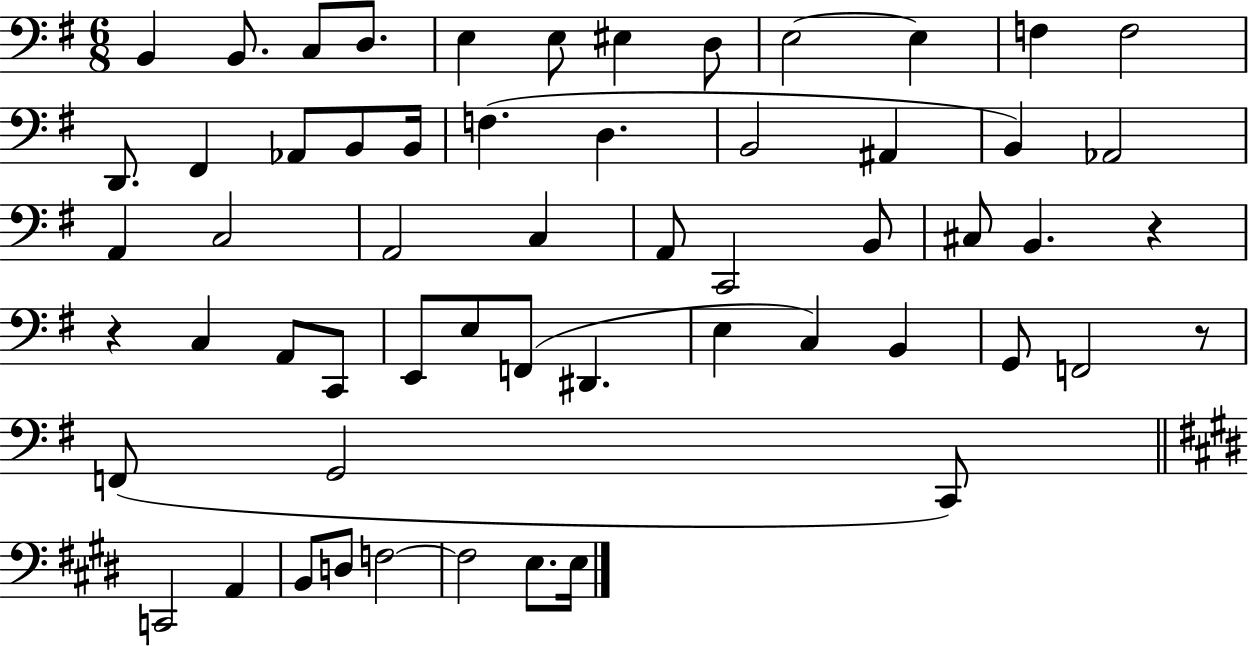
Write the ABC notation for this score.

X:1
T:
M:6/8
L:1/8
K:G clef=bass
B,,2 B,,3/2 C, D,3/2 | E,2 E, ^E,2 D, | E,4- E,2 | =F,2 =F,4 |
D,,3/2 F,,2 _A,, B,, B,,/2 | (=F,3 D,3 | B,,4 ^A,,2 | B,,2) _A,,4 |
A,,2 C,4 | A,,4 C,2 | A,, C,,4 B,, | ^C, B,,3 z2 |
z2 C,2 A,, C,, | E,, E, (=F,, ^D,,3 | E,2 C,2) B,,2 | G,, =F,,4 z |
(=F,, G,,4 C,,) ||
K:E clef=bass
=C,,4 A,,2 | B,, =D, =F,4- | =F,4 E,3/2 E,/2 |]